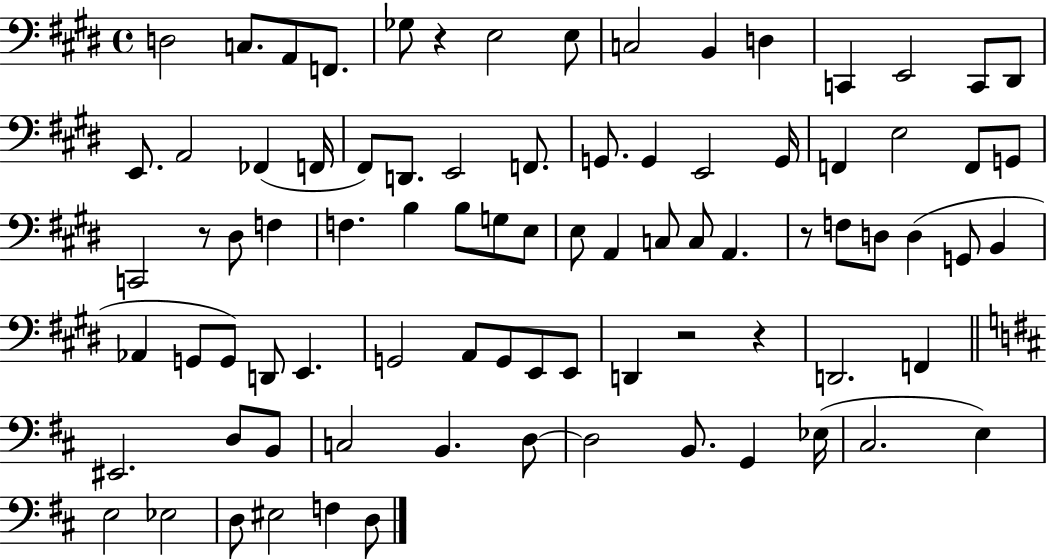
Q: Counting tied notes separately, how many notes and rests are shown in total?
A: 84